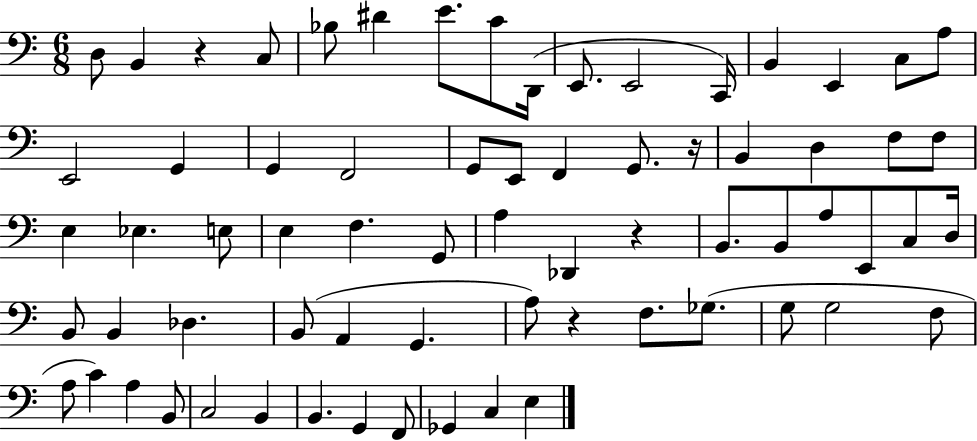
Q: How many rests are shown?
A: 4